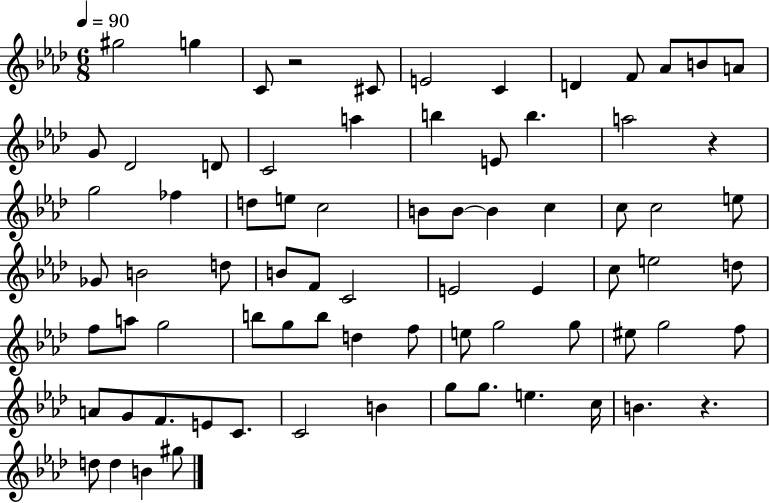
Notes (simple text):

G#5/h G5/q C4/e R/h C#4/e E4/h C4/q D4/q F4/e Ab4/e B4/e A4/e G4/e Db4/h D4/e C4/h A5/q B5/q E4/e B5/q. A5/h R/q G5/h Fb5/q D5/e E5/e C5/h B4/e B4/e B4/q C5/q C5/e C5/h E5/e Gb4/e B4/h D5/e B4/e F4/e C4/h E4/h E4/q C5/e E5/h D5/e F5/e A5/e G5/h B5/e G5/e B5/e D5/q F5/e E5/e G5/h G5/e E#5/e G5/h F5/e A4/e G4/e F4/e. E4/e C4/e. C4/h B4/q G5/e G5/e. E5/q. C5/s B4/q. R/q. D5/e D5/q B4/q G#5/e